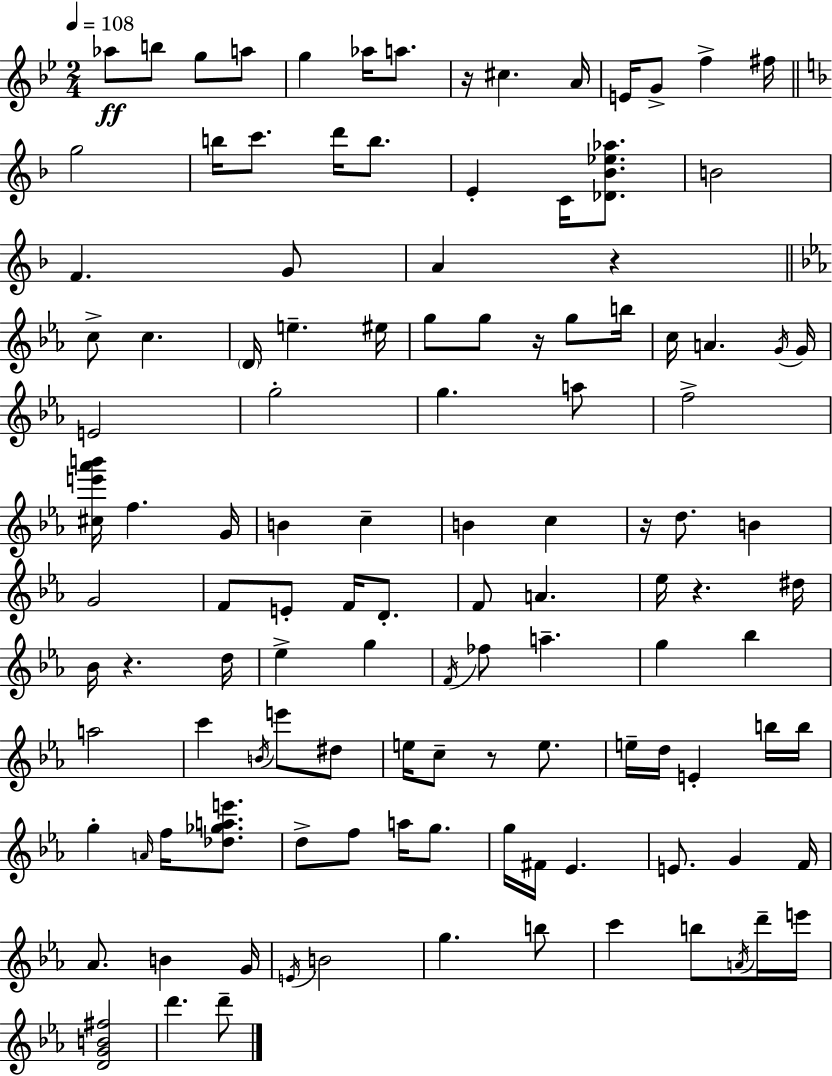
X:1
T:
M:2/4
L:1/8
Q:1/4=108
K:Bb
!ff!_a =b g =a | g2 _a/2 =a3/2 | z/2 ^c3 A/2 | =E/2 !accent!G !accent!f2 ^f/2 ||
K:Dm
g4 | =b/2 c'3/2 d'/2 =b3/2 | .E2 C/2 [_DB_e_a]3/2 | =B4 |
F3 G | A2 z2 ||
K:Eb
!accent!c c3 | D/2 !tenuto!=e3 ^e/2 | g g z/2 g =b/2 | c/2 =A3 {/G/2} G/2 |
=E4 | .g4 | g3 =a | !accent!f4 |
[^c=e'a'=b']/2 f3 G/2 | =B2 !tenuto!c2 | =B2 c2 | z/2 d3/2 =B2 |
G4 | F .=E F/2 .D3/2 | F =A3 | e/2 z3 ^d/2 |
B/2 z3 d/2 | !accent!e2 g2 | {/F/2} _f !tenuto!=a3 | g2 b2 |
=a4 | c'2 {/=B/2} =e' ^d | =e/2 !tenuto!c z =e3/2 | !tenuto!=e/2 d/2 .=E2 =b/2 =b/2 |
.g2 {=A/2} f/2 [_d_g=a=e']3/2 | !accent!d f =a/2 g3/2 | g/2 ^F/2 E3 | =E3/2 G2 F/2 |
A3/2 =B2 G/2 | {/=E/2} =B4 | g3 =b | c'2 =b {/=A/2} !tenuto!d'/2 =e'/2 |
[DG=B^f]4 | d'3 !tenuto!d' |]